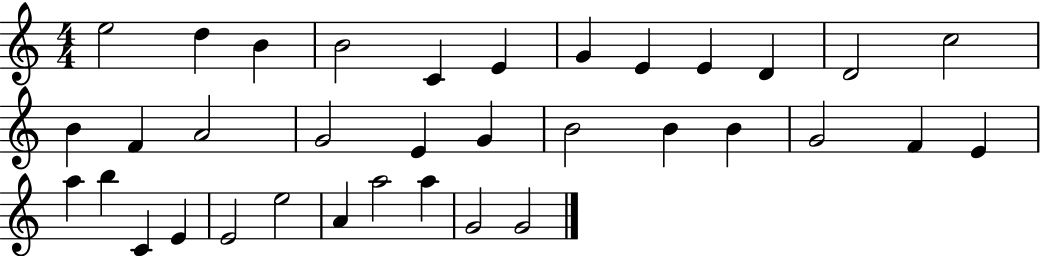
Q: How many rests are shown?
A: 0